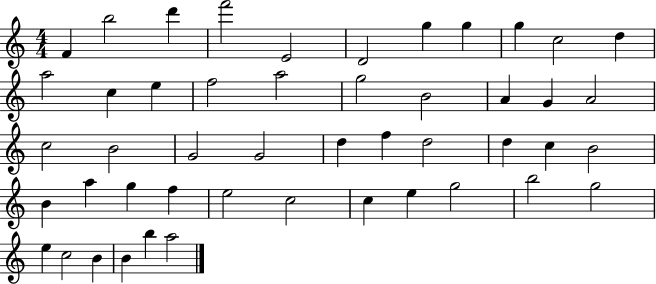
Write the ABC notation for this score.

X:1
T:
M:4/4
L:1/8
K:C
F2 b4 d'2 | f'4 E4 | D4 g2 g2 | g2 c4 d2 |
a4 c2 e2 | f4 a4 | g4 B4 | A2 G2 A4 |
c4 B4 | G4 G4 | d2 f2 d4 | d2 c2 B4 |
B2 a2 g2 f2 | e4 c4 | c2 e2 g4 | b4 g4 |
e2 c4 B2 | B2 b2 a4 |]